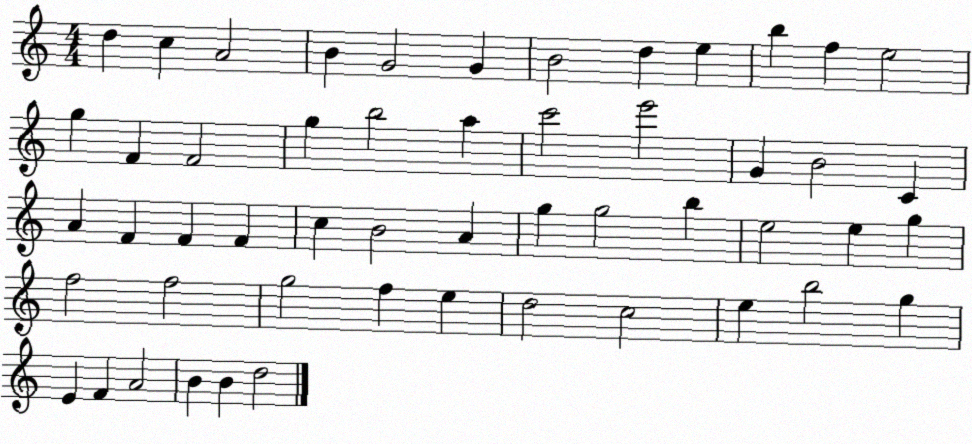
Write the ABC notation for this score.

X:1
T:
M:4/4
L:1/8
K:C
d2 c2 A4 | B2 G4 G2 | B4 d2 e2 | b2 f2 e4 |
g2 F2 F4 | g2 b4 a2 | c'4 e'4 | G2 B4 C2 |
A2 F2 F2 F2 | c2 B4 A2 | g2 g4 b2 | e4 e2 g2 |
f4 f4 | g4 f2 e2 | d4 c4 | e2 b4 g2 |
E2 F2 A4 | B2 B2 d4 |]